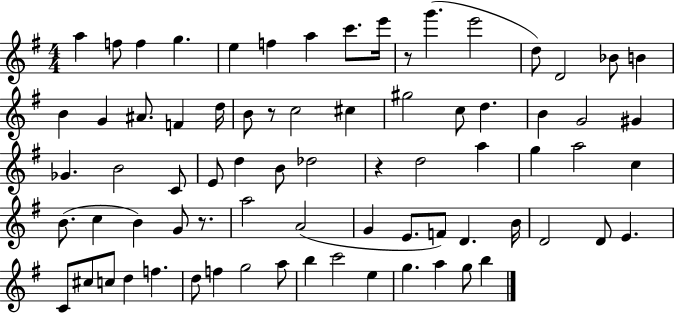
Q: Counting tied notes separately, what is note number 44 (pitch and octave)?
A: B4